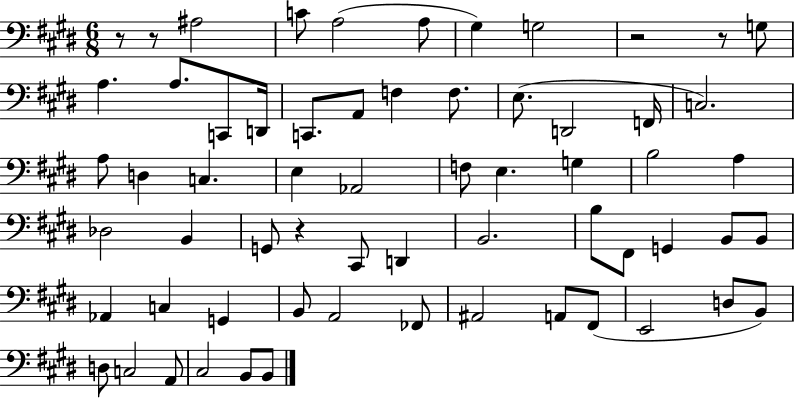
{
  \clef bass
  \numericTimeSignature
  \time 6/8
  \key e \major
  r8 r8 ais2 | c'8 a2( a8 | gis4) g2 | r2 r8 g8 | \break a4. a8. c,8 d,16 | c,8. a,8 f4 f8. | e8.( d,2 f,16 | c2.) | \break a8 d4 c4. | e4 aes,2 | f8 e4. g4 | b2 a4 | \break des2 b,4 | g,8 r4 cis,8 d,4 | b,2. | b8 fis,8 g,4 b,8 b,8 | \break aes,4 c4 g,4 | b,8 a,2 fes,8 | ais,2 a,8 fis,8( | e,2 d8 b,8) | \break d8 c2 a,8 | cis2 b,8 b,8 | \bar "|."
}